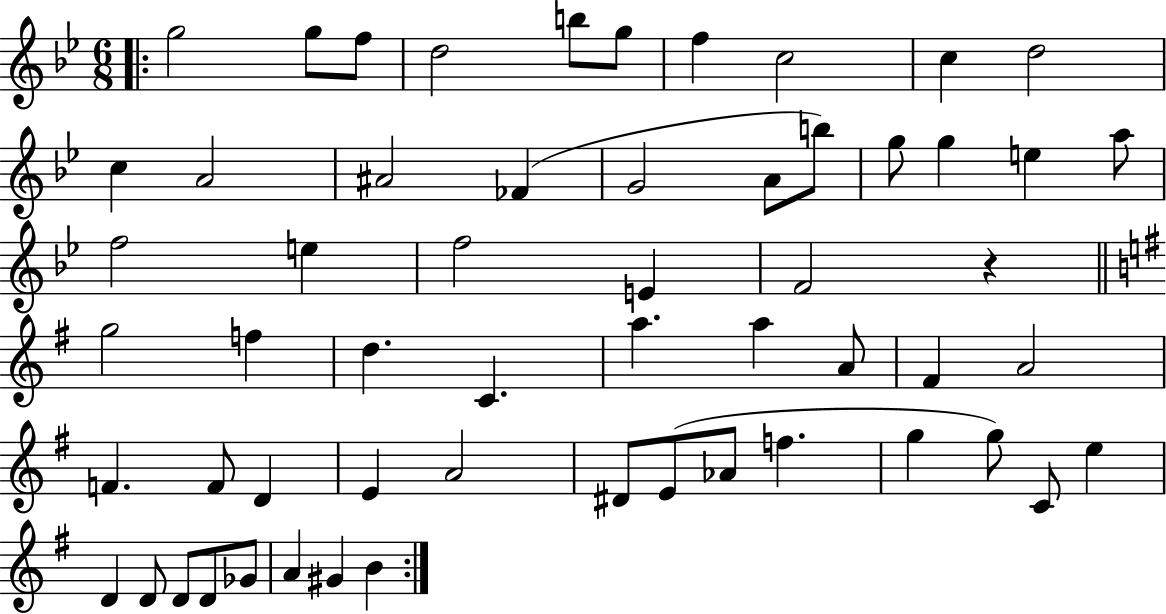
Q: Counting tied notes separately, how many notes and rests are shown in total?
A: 57